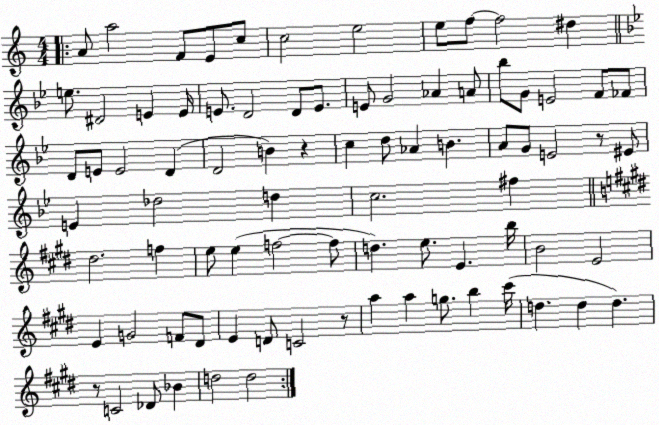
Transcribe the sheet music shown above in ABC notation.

X:1
T:
M:4/4
L:1/8
K:C
|: A a4 F E c | c4 e4 | e f- f4 ^d2 ||
K:Bb
=e3/2 ^D4 =E2 =E/2 | =E3/2 D4 D =E3/2 | =E G4 _A2 =A | b G =E4 F _F |
D =E =E4 (D2 | D4 =B2) z2 | c2 d _A2 =B3 | A G =E4 z ^E |
=E2 _d4 =d2 | c6 ^f2 ||
K:E
d6 =f2 | e (e2 =f4- =f | =d3) e3/2 E3 b/2 | B4 E4 |
E2 =G4 =F D | E2 =D =C4 z | a2 a2 =g3/2 b2 (c'/2 | =d3 =d2 =d3) |
z =C4 _D _B2 | =d4 =d4 :|